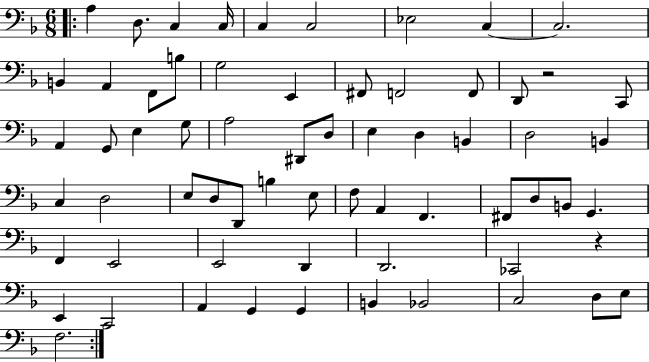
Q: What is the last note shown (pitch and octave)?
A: F3